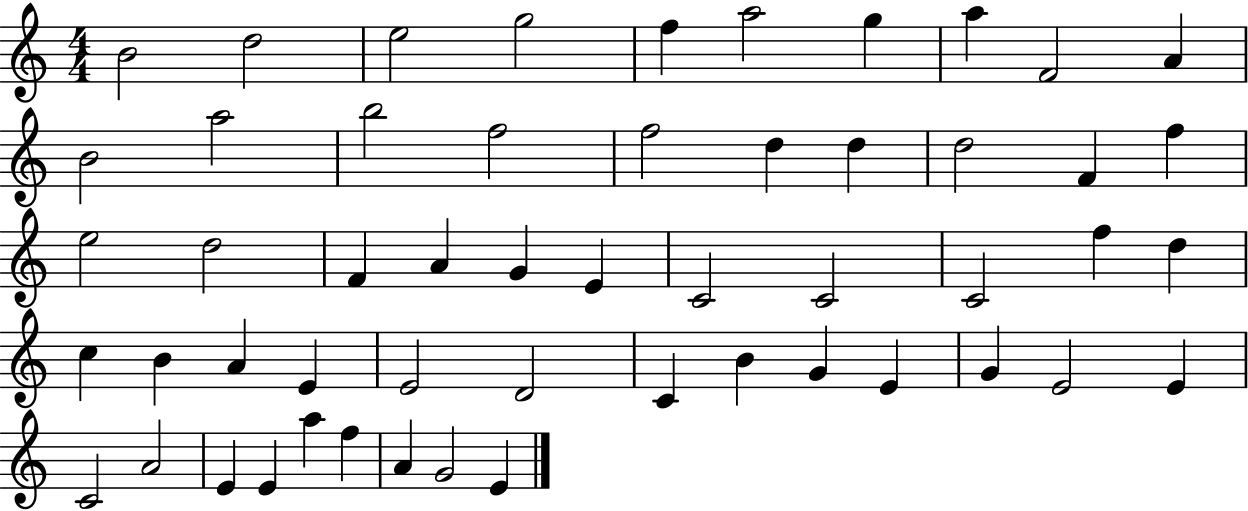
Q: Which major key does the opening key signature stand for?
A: C major